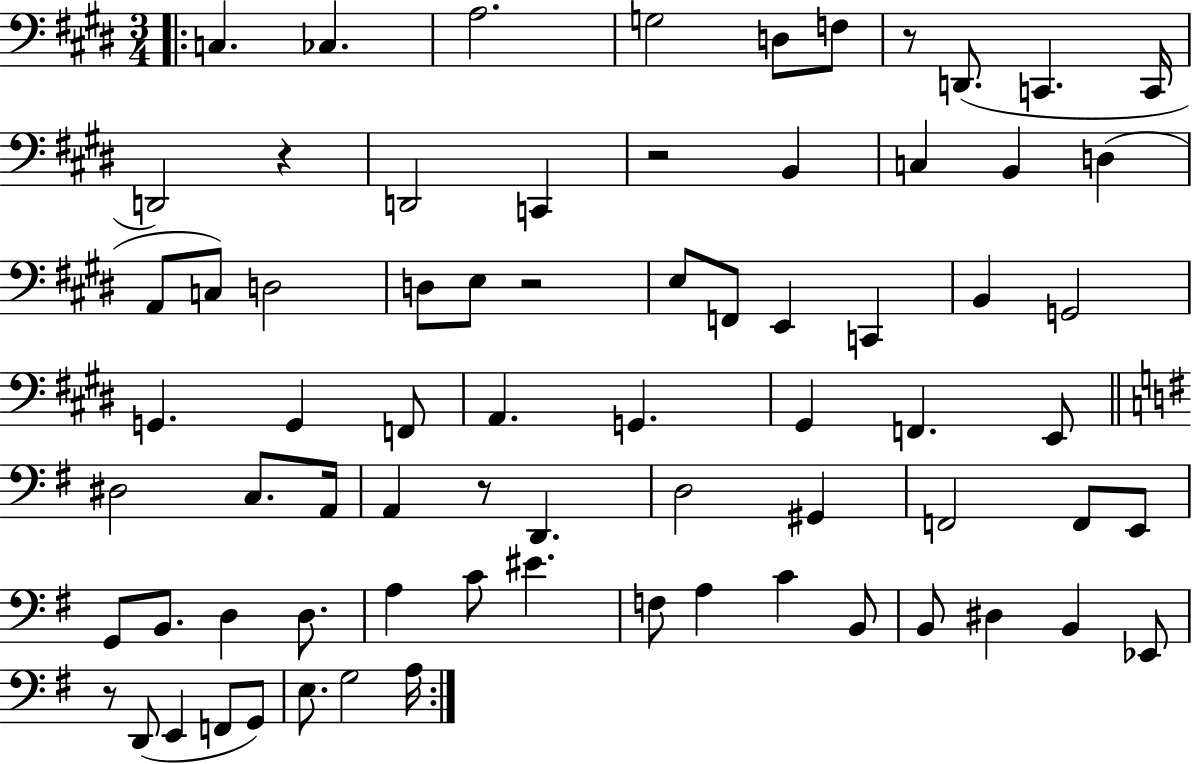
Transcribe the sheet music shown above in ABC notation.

X:1
T:
M:3/4
L:1/8
K:E clef=bass
|: =C,3 _C,3 | A,6 | =G,4 =D, =F, | z (=D,,3/2 =C,,3 =C,,/2 |
=D,,4) z2 | =D,,4 =C,,2 | z4 B,,2 | =C,2 B,,2 (=D,2 |
A,, =C,) =D,4 | =D, E, z4 | E, =F,, E,,2 =C,,2 | B,,2 =G,,4 |
=G,,3 =G,,2 =F,, | A,,3 =G,,3 | G,,2 =F,,3 E,, ||
K:G clef=bass
^D,4 C,3/2 A,,/2 | A,,2 z D,,3 | D,4 ^G,,2 | =F,,4 =F,, E,, |
G,, B,,3/2 D,2 D,3/2 | A,2 C ^E3 | =F, A,2 C2 B,, | B,, ^D,2 B,,2 _E,, |
z (D,, E,,2 =F,, G,,) | E,3/2 G,4 A,/2 :|